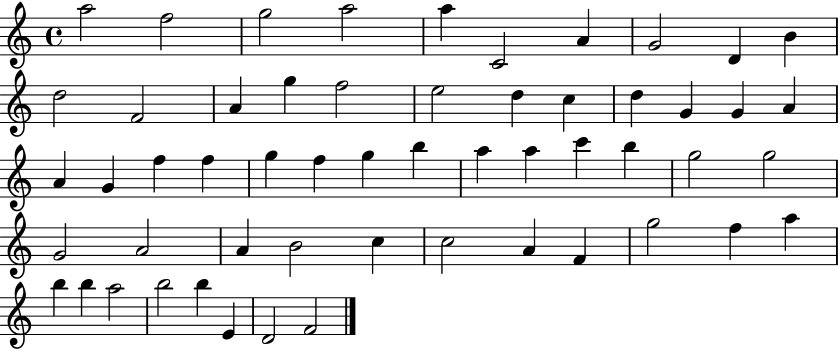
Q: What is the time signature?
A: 4/4